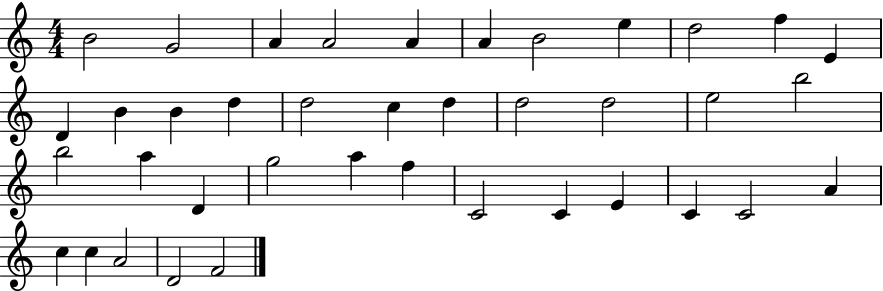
B4/h G4/h A4/q A4/h A4/q A4/q B4/h E5/q D5/h F5/q E4/q D4/q B4/q B4/q D5/q D5/h C5/q D5/q D5/h D5/h E5/h B5/h B5/h A5/q D4/q G5/h A5/q F5/q C4/h C4/q E4/q C4/q C4/h A4/q C5/q C5/q A4/h D4/h F4/h